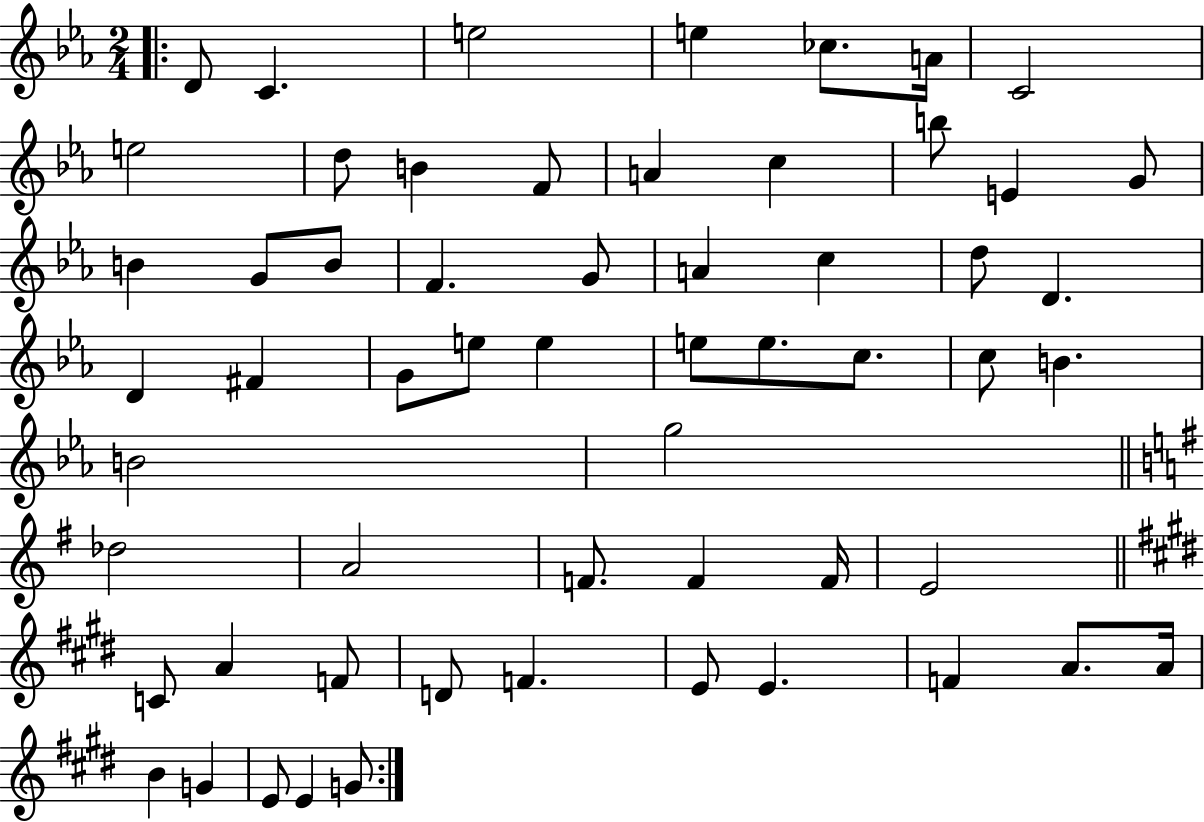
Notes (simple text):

D4/e C4/q. E5/h E5/q Cb5/e. A4/s C4/h E5/h D5/e B4/q F4/e A4/q C5/q B5/e E4/q G4/e B4/q G4/e B4/e F4/q. G4/e A4/q C5/q D5/e D4/q. D4/q F#4/q G4/e E5/e E5/q E5/e E5/e. C5/e. C5/e B4/q. B4/h G5/h Db5/h A4/h F4/e. F4/q F4/s E4/h C4/e A4/q F4/e D4/e F4/q. E4/e E4/q. F4/q A4/e. A4/s B4/q G4/q E4/e E4/q G4/e